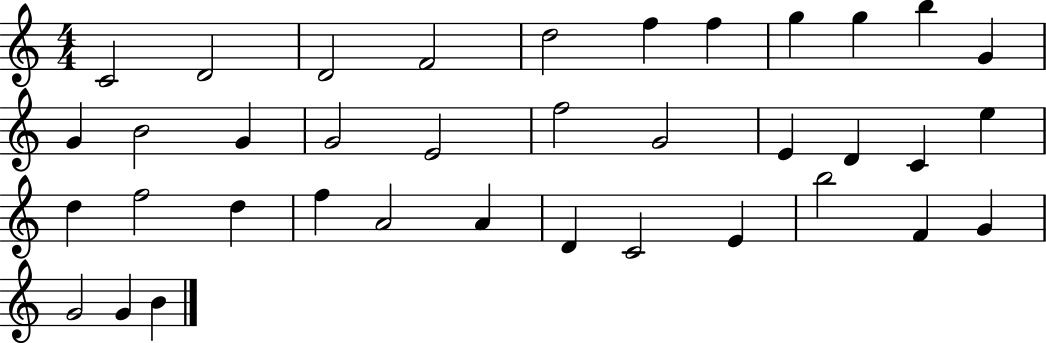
{
  \clef treble
  \numericTimeSignature
  \time 4/4
  \key c \major
  c'2 d'2 | d'2 f'2 | d''2 f''4 f''4 | g''4 g''4 b''4 g'4 | \break g'4 b'2 g'4 | g'2 e'2 | f''2 g'2 | e'4 d'4 c'4 e''4 | \break d''4 f''2 d''4 | f''4 a'2 a'4 | d'4 c'2 e'4 | b''2 f'4 g'4 | \break g'2 g'4 b'4 | \bar "|."
}